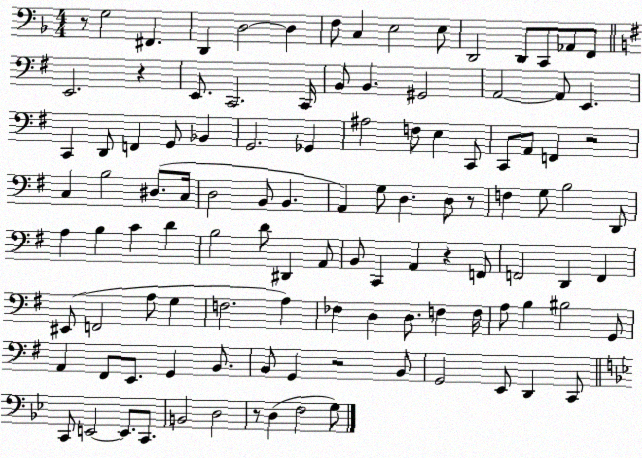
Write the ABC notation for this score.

X:1
T:
M:4/4
L:1/8
K:F clef=bass
z G,4 ^F,,3 | D,,2 D,4- D,2 | F, C,2 E,4 E, | D,,4 D,, C,, _A,, F,, ||
K:G clef=bass
E,,6 z2 | E,,3/2 C,,6 C,,/2 | B,, B,,3 ^G,,4 | A,,4- A,, E,,3 |
C,,2 D,, =F,,2 G,, _B,,2 | G,,6 _G,,2 | ^A,4 =F, E,2 C,, | C,, A,, =F,,2 z4 |
C,2 B,4 (^D,3/2 C,/2 | D,4 B,, B,,3 | A,,2) G, D,3 D, z | =F,2 G, B,4 D,, |
A,2 B,2 C2 D2 | B,4 D ^D,,2 A,, | B,, C,,2 A,,2 z2 =F,, | =F,,4 D,,2 =F,,2 |
(^E,, =F,,4 A, G,2 | =F,6 A,2) | _F,2 D,2 D,3/2 =F,2 =F,/2 | A, B,2 ^B,4 G,, |
A,,2 F,, E,,3/2 G,,2 B,,3/2 | B,, G,,2 z4 B,, | G,,4 E,, D,,2 C,, ||
K:Gm clef=bass
C,, =E,,4- =E,,3/2 C,,3/2 | =B,,4 D,4 | z (D,2 F,4 G,) |]